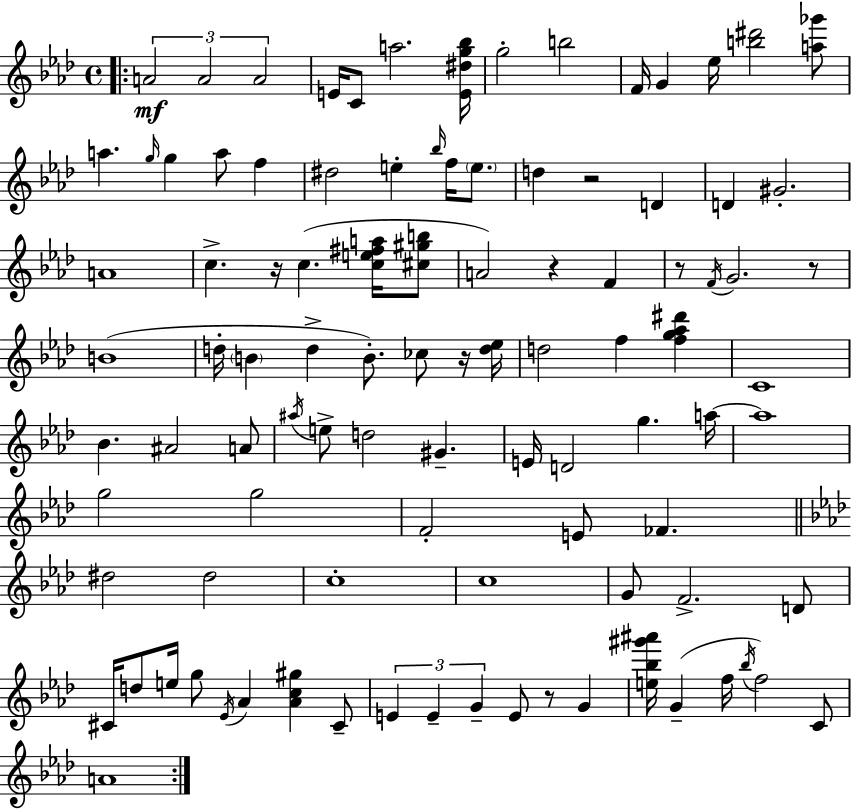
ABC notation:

X:1
T:
M:C
L:1/8
K:Ab
|: (3!mf!=A4 =A4 =A4 | =E/2 C =a6 [=E^dgb]/2 | .g4 =b4 | F/2 G2 e/2 [=b^d']4 [=a_g'] |
=a3 {g/2} g2 =a f2 | ^d4 .=e2 {b/2} f/2 =e3/2 | =d2 z4 =D2 | =D2 .^G6 |
=A8 | !accent!c3 z/2 (c3 [c=e^f=a]/2 [^c^g=b] | =A4) z2 F2 | z {/F/2} G6 z |
(=B8 | .=d/2 =B2 !accent!=d2 .=B3/2) _c z/2 [=de]/2 | =d4 f2 [fga^d']2 | C8 |
B3 ^A4 =A | {/^a/2} !accent!=e =d4 !tenuto!^G3 | =E/2 =D4 g3 =a/2- | =a8 |
g4 g4 | .F4 =E _F3 ||
K:Ab
^d4 ^d4 | .c8 | c8 | G !accent!F6 =D |
^C/2 =d =e/2 g {/_E/2} A2 [A=c^g]2 !tenuto!^C | (3=E2 !tenuto!=E2 !tenuto!G2 =E z G2 | [=eb^g'^a']/2 (!tenuto!=G2 f/2 {/b/2} f4) C | =A8 :|